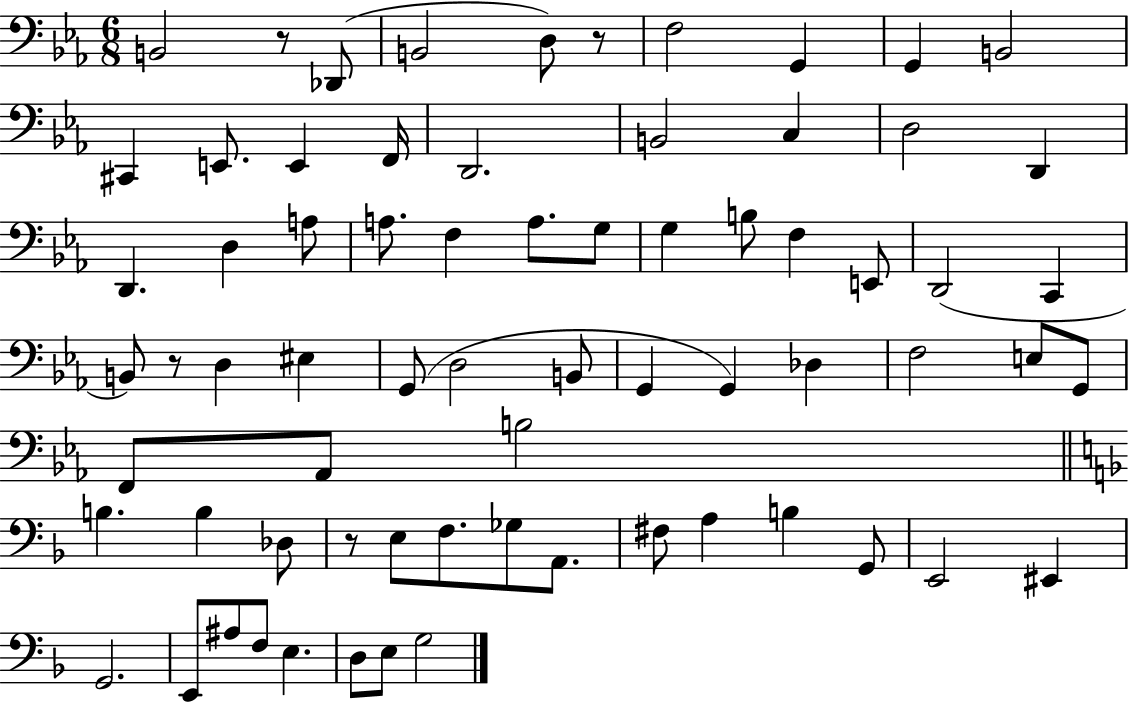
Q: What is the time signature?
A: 6/8